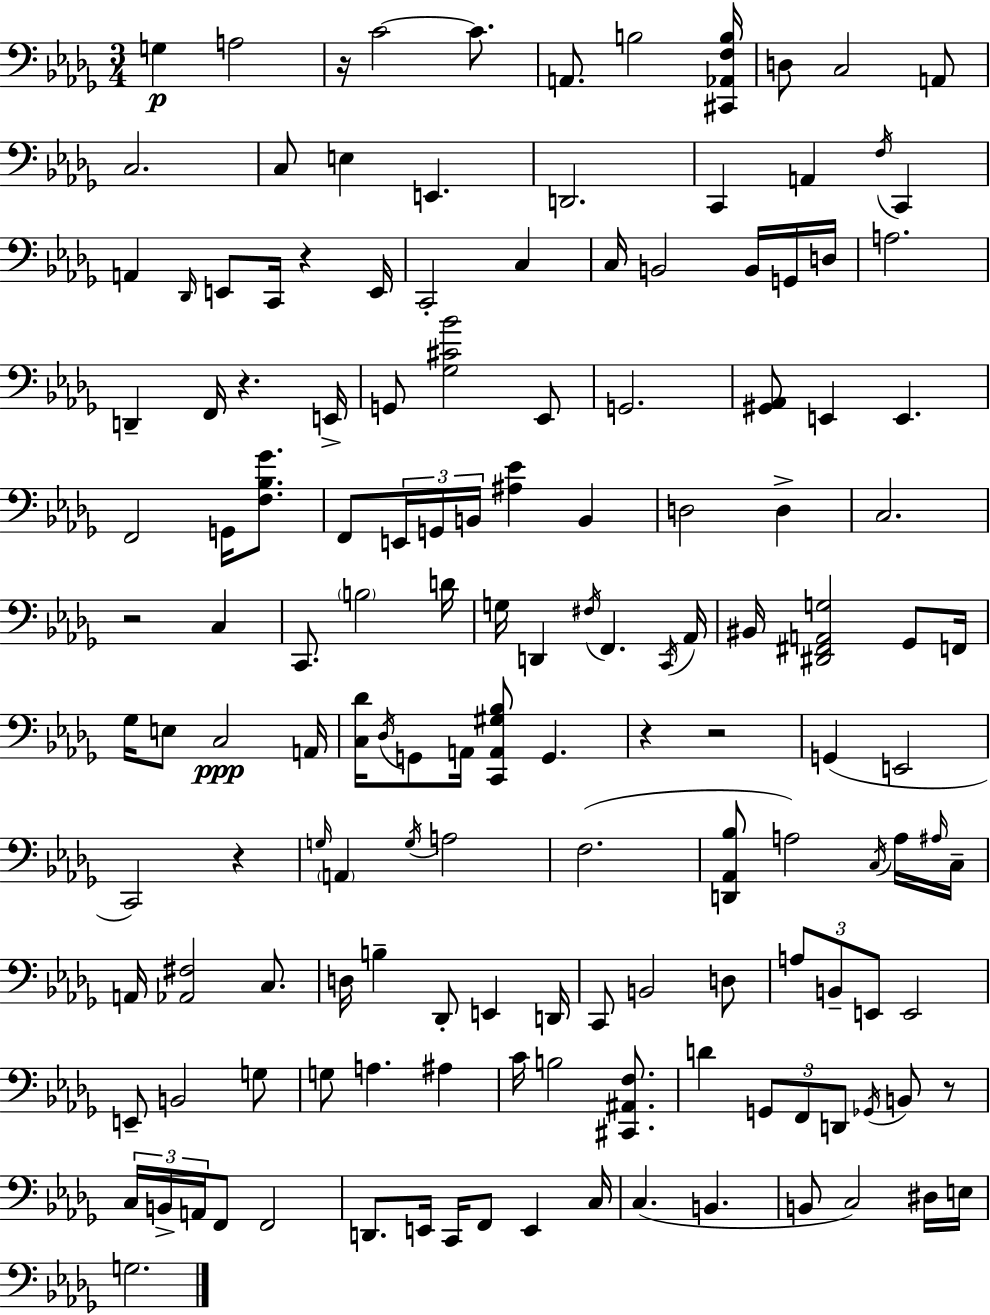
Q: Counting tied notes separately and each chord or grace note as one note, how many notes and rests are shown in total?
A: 148